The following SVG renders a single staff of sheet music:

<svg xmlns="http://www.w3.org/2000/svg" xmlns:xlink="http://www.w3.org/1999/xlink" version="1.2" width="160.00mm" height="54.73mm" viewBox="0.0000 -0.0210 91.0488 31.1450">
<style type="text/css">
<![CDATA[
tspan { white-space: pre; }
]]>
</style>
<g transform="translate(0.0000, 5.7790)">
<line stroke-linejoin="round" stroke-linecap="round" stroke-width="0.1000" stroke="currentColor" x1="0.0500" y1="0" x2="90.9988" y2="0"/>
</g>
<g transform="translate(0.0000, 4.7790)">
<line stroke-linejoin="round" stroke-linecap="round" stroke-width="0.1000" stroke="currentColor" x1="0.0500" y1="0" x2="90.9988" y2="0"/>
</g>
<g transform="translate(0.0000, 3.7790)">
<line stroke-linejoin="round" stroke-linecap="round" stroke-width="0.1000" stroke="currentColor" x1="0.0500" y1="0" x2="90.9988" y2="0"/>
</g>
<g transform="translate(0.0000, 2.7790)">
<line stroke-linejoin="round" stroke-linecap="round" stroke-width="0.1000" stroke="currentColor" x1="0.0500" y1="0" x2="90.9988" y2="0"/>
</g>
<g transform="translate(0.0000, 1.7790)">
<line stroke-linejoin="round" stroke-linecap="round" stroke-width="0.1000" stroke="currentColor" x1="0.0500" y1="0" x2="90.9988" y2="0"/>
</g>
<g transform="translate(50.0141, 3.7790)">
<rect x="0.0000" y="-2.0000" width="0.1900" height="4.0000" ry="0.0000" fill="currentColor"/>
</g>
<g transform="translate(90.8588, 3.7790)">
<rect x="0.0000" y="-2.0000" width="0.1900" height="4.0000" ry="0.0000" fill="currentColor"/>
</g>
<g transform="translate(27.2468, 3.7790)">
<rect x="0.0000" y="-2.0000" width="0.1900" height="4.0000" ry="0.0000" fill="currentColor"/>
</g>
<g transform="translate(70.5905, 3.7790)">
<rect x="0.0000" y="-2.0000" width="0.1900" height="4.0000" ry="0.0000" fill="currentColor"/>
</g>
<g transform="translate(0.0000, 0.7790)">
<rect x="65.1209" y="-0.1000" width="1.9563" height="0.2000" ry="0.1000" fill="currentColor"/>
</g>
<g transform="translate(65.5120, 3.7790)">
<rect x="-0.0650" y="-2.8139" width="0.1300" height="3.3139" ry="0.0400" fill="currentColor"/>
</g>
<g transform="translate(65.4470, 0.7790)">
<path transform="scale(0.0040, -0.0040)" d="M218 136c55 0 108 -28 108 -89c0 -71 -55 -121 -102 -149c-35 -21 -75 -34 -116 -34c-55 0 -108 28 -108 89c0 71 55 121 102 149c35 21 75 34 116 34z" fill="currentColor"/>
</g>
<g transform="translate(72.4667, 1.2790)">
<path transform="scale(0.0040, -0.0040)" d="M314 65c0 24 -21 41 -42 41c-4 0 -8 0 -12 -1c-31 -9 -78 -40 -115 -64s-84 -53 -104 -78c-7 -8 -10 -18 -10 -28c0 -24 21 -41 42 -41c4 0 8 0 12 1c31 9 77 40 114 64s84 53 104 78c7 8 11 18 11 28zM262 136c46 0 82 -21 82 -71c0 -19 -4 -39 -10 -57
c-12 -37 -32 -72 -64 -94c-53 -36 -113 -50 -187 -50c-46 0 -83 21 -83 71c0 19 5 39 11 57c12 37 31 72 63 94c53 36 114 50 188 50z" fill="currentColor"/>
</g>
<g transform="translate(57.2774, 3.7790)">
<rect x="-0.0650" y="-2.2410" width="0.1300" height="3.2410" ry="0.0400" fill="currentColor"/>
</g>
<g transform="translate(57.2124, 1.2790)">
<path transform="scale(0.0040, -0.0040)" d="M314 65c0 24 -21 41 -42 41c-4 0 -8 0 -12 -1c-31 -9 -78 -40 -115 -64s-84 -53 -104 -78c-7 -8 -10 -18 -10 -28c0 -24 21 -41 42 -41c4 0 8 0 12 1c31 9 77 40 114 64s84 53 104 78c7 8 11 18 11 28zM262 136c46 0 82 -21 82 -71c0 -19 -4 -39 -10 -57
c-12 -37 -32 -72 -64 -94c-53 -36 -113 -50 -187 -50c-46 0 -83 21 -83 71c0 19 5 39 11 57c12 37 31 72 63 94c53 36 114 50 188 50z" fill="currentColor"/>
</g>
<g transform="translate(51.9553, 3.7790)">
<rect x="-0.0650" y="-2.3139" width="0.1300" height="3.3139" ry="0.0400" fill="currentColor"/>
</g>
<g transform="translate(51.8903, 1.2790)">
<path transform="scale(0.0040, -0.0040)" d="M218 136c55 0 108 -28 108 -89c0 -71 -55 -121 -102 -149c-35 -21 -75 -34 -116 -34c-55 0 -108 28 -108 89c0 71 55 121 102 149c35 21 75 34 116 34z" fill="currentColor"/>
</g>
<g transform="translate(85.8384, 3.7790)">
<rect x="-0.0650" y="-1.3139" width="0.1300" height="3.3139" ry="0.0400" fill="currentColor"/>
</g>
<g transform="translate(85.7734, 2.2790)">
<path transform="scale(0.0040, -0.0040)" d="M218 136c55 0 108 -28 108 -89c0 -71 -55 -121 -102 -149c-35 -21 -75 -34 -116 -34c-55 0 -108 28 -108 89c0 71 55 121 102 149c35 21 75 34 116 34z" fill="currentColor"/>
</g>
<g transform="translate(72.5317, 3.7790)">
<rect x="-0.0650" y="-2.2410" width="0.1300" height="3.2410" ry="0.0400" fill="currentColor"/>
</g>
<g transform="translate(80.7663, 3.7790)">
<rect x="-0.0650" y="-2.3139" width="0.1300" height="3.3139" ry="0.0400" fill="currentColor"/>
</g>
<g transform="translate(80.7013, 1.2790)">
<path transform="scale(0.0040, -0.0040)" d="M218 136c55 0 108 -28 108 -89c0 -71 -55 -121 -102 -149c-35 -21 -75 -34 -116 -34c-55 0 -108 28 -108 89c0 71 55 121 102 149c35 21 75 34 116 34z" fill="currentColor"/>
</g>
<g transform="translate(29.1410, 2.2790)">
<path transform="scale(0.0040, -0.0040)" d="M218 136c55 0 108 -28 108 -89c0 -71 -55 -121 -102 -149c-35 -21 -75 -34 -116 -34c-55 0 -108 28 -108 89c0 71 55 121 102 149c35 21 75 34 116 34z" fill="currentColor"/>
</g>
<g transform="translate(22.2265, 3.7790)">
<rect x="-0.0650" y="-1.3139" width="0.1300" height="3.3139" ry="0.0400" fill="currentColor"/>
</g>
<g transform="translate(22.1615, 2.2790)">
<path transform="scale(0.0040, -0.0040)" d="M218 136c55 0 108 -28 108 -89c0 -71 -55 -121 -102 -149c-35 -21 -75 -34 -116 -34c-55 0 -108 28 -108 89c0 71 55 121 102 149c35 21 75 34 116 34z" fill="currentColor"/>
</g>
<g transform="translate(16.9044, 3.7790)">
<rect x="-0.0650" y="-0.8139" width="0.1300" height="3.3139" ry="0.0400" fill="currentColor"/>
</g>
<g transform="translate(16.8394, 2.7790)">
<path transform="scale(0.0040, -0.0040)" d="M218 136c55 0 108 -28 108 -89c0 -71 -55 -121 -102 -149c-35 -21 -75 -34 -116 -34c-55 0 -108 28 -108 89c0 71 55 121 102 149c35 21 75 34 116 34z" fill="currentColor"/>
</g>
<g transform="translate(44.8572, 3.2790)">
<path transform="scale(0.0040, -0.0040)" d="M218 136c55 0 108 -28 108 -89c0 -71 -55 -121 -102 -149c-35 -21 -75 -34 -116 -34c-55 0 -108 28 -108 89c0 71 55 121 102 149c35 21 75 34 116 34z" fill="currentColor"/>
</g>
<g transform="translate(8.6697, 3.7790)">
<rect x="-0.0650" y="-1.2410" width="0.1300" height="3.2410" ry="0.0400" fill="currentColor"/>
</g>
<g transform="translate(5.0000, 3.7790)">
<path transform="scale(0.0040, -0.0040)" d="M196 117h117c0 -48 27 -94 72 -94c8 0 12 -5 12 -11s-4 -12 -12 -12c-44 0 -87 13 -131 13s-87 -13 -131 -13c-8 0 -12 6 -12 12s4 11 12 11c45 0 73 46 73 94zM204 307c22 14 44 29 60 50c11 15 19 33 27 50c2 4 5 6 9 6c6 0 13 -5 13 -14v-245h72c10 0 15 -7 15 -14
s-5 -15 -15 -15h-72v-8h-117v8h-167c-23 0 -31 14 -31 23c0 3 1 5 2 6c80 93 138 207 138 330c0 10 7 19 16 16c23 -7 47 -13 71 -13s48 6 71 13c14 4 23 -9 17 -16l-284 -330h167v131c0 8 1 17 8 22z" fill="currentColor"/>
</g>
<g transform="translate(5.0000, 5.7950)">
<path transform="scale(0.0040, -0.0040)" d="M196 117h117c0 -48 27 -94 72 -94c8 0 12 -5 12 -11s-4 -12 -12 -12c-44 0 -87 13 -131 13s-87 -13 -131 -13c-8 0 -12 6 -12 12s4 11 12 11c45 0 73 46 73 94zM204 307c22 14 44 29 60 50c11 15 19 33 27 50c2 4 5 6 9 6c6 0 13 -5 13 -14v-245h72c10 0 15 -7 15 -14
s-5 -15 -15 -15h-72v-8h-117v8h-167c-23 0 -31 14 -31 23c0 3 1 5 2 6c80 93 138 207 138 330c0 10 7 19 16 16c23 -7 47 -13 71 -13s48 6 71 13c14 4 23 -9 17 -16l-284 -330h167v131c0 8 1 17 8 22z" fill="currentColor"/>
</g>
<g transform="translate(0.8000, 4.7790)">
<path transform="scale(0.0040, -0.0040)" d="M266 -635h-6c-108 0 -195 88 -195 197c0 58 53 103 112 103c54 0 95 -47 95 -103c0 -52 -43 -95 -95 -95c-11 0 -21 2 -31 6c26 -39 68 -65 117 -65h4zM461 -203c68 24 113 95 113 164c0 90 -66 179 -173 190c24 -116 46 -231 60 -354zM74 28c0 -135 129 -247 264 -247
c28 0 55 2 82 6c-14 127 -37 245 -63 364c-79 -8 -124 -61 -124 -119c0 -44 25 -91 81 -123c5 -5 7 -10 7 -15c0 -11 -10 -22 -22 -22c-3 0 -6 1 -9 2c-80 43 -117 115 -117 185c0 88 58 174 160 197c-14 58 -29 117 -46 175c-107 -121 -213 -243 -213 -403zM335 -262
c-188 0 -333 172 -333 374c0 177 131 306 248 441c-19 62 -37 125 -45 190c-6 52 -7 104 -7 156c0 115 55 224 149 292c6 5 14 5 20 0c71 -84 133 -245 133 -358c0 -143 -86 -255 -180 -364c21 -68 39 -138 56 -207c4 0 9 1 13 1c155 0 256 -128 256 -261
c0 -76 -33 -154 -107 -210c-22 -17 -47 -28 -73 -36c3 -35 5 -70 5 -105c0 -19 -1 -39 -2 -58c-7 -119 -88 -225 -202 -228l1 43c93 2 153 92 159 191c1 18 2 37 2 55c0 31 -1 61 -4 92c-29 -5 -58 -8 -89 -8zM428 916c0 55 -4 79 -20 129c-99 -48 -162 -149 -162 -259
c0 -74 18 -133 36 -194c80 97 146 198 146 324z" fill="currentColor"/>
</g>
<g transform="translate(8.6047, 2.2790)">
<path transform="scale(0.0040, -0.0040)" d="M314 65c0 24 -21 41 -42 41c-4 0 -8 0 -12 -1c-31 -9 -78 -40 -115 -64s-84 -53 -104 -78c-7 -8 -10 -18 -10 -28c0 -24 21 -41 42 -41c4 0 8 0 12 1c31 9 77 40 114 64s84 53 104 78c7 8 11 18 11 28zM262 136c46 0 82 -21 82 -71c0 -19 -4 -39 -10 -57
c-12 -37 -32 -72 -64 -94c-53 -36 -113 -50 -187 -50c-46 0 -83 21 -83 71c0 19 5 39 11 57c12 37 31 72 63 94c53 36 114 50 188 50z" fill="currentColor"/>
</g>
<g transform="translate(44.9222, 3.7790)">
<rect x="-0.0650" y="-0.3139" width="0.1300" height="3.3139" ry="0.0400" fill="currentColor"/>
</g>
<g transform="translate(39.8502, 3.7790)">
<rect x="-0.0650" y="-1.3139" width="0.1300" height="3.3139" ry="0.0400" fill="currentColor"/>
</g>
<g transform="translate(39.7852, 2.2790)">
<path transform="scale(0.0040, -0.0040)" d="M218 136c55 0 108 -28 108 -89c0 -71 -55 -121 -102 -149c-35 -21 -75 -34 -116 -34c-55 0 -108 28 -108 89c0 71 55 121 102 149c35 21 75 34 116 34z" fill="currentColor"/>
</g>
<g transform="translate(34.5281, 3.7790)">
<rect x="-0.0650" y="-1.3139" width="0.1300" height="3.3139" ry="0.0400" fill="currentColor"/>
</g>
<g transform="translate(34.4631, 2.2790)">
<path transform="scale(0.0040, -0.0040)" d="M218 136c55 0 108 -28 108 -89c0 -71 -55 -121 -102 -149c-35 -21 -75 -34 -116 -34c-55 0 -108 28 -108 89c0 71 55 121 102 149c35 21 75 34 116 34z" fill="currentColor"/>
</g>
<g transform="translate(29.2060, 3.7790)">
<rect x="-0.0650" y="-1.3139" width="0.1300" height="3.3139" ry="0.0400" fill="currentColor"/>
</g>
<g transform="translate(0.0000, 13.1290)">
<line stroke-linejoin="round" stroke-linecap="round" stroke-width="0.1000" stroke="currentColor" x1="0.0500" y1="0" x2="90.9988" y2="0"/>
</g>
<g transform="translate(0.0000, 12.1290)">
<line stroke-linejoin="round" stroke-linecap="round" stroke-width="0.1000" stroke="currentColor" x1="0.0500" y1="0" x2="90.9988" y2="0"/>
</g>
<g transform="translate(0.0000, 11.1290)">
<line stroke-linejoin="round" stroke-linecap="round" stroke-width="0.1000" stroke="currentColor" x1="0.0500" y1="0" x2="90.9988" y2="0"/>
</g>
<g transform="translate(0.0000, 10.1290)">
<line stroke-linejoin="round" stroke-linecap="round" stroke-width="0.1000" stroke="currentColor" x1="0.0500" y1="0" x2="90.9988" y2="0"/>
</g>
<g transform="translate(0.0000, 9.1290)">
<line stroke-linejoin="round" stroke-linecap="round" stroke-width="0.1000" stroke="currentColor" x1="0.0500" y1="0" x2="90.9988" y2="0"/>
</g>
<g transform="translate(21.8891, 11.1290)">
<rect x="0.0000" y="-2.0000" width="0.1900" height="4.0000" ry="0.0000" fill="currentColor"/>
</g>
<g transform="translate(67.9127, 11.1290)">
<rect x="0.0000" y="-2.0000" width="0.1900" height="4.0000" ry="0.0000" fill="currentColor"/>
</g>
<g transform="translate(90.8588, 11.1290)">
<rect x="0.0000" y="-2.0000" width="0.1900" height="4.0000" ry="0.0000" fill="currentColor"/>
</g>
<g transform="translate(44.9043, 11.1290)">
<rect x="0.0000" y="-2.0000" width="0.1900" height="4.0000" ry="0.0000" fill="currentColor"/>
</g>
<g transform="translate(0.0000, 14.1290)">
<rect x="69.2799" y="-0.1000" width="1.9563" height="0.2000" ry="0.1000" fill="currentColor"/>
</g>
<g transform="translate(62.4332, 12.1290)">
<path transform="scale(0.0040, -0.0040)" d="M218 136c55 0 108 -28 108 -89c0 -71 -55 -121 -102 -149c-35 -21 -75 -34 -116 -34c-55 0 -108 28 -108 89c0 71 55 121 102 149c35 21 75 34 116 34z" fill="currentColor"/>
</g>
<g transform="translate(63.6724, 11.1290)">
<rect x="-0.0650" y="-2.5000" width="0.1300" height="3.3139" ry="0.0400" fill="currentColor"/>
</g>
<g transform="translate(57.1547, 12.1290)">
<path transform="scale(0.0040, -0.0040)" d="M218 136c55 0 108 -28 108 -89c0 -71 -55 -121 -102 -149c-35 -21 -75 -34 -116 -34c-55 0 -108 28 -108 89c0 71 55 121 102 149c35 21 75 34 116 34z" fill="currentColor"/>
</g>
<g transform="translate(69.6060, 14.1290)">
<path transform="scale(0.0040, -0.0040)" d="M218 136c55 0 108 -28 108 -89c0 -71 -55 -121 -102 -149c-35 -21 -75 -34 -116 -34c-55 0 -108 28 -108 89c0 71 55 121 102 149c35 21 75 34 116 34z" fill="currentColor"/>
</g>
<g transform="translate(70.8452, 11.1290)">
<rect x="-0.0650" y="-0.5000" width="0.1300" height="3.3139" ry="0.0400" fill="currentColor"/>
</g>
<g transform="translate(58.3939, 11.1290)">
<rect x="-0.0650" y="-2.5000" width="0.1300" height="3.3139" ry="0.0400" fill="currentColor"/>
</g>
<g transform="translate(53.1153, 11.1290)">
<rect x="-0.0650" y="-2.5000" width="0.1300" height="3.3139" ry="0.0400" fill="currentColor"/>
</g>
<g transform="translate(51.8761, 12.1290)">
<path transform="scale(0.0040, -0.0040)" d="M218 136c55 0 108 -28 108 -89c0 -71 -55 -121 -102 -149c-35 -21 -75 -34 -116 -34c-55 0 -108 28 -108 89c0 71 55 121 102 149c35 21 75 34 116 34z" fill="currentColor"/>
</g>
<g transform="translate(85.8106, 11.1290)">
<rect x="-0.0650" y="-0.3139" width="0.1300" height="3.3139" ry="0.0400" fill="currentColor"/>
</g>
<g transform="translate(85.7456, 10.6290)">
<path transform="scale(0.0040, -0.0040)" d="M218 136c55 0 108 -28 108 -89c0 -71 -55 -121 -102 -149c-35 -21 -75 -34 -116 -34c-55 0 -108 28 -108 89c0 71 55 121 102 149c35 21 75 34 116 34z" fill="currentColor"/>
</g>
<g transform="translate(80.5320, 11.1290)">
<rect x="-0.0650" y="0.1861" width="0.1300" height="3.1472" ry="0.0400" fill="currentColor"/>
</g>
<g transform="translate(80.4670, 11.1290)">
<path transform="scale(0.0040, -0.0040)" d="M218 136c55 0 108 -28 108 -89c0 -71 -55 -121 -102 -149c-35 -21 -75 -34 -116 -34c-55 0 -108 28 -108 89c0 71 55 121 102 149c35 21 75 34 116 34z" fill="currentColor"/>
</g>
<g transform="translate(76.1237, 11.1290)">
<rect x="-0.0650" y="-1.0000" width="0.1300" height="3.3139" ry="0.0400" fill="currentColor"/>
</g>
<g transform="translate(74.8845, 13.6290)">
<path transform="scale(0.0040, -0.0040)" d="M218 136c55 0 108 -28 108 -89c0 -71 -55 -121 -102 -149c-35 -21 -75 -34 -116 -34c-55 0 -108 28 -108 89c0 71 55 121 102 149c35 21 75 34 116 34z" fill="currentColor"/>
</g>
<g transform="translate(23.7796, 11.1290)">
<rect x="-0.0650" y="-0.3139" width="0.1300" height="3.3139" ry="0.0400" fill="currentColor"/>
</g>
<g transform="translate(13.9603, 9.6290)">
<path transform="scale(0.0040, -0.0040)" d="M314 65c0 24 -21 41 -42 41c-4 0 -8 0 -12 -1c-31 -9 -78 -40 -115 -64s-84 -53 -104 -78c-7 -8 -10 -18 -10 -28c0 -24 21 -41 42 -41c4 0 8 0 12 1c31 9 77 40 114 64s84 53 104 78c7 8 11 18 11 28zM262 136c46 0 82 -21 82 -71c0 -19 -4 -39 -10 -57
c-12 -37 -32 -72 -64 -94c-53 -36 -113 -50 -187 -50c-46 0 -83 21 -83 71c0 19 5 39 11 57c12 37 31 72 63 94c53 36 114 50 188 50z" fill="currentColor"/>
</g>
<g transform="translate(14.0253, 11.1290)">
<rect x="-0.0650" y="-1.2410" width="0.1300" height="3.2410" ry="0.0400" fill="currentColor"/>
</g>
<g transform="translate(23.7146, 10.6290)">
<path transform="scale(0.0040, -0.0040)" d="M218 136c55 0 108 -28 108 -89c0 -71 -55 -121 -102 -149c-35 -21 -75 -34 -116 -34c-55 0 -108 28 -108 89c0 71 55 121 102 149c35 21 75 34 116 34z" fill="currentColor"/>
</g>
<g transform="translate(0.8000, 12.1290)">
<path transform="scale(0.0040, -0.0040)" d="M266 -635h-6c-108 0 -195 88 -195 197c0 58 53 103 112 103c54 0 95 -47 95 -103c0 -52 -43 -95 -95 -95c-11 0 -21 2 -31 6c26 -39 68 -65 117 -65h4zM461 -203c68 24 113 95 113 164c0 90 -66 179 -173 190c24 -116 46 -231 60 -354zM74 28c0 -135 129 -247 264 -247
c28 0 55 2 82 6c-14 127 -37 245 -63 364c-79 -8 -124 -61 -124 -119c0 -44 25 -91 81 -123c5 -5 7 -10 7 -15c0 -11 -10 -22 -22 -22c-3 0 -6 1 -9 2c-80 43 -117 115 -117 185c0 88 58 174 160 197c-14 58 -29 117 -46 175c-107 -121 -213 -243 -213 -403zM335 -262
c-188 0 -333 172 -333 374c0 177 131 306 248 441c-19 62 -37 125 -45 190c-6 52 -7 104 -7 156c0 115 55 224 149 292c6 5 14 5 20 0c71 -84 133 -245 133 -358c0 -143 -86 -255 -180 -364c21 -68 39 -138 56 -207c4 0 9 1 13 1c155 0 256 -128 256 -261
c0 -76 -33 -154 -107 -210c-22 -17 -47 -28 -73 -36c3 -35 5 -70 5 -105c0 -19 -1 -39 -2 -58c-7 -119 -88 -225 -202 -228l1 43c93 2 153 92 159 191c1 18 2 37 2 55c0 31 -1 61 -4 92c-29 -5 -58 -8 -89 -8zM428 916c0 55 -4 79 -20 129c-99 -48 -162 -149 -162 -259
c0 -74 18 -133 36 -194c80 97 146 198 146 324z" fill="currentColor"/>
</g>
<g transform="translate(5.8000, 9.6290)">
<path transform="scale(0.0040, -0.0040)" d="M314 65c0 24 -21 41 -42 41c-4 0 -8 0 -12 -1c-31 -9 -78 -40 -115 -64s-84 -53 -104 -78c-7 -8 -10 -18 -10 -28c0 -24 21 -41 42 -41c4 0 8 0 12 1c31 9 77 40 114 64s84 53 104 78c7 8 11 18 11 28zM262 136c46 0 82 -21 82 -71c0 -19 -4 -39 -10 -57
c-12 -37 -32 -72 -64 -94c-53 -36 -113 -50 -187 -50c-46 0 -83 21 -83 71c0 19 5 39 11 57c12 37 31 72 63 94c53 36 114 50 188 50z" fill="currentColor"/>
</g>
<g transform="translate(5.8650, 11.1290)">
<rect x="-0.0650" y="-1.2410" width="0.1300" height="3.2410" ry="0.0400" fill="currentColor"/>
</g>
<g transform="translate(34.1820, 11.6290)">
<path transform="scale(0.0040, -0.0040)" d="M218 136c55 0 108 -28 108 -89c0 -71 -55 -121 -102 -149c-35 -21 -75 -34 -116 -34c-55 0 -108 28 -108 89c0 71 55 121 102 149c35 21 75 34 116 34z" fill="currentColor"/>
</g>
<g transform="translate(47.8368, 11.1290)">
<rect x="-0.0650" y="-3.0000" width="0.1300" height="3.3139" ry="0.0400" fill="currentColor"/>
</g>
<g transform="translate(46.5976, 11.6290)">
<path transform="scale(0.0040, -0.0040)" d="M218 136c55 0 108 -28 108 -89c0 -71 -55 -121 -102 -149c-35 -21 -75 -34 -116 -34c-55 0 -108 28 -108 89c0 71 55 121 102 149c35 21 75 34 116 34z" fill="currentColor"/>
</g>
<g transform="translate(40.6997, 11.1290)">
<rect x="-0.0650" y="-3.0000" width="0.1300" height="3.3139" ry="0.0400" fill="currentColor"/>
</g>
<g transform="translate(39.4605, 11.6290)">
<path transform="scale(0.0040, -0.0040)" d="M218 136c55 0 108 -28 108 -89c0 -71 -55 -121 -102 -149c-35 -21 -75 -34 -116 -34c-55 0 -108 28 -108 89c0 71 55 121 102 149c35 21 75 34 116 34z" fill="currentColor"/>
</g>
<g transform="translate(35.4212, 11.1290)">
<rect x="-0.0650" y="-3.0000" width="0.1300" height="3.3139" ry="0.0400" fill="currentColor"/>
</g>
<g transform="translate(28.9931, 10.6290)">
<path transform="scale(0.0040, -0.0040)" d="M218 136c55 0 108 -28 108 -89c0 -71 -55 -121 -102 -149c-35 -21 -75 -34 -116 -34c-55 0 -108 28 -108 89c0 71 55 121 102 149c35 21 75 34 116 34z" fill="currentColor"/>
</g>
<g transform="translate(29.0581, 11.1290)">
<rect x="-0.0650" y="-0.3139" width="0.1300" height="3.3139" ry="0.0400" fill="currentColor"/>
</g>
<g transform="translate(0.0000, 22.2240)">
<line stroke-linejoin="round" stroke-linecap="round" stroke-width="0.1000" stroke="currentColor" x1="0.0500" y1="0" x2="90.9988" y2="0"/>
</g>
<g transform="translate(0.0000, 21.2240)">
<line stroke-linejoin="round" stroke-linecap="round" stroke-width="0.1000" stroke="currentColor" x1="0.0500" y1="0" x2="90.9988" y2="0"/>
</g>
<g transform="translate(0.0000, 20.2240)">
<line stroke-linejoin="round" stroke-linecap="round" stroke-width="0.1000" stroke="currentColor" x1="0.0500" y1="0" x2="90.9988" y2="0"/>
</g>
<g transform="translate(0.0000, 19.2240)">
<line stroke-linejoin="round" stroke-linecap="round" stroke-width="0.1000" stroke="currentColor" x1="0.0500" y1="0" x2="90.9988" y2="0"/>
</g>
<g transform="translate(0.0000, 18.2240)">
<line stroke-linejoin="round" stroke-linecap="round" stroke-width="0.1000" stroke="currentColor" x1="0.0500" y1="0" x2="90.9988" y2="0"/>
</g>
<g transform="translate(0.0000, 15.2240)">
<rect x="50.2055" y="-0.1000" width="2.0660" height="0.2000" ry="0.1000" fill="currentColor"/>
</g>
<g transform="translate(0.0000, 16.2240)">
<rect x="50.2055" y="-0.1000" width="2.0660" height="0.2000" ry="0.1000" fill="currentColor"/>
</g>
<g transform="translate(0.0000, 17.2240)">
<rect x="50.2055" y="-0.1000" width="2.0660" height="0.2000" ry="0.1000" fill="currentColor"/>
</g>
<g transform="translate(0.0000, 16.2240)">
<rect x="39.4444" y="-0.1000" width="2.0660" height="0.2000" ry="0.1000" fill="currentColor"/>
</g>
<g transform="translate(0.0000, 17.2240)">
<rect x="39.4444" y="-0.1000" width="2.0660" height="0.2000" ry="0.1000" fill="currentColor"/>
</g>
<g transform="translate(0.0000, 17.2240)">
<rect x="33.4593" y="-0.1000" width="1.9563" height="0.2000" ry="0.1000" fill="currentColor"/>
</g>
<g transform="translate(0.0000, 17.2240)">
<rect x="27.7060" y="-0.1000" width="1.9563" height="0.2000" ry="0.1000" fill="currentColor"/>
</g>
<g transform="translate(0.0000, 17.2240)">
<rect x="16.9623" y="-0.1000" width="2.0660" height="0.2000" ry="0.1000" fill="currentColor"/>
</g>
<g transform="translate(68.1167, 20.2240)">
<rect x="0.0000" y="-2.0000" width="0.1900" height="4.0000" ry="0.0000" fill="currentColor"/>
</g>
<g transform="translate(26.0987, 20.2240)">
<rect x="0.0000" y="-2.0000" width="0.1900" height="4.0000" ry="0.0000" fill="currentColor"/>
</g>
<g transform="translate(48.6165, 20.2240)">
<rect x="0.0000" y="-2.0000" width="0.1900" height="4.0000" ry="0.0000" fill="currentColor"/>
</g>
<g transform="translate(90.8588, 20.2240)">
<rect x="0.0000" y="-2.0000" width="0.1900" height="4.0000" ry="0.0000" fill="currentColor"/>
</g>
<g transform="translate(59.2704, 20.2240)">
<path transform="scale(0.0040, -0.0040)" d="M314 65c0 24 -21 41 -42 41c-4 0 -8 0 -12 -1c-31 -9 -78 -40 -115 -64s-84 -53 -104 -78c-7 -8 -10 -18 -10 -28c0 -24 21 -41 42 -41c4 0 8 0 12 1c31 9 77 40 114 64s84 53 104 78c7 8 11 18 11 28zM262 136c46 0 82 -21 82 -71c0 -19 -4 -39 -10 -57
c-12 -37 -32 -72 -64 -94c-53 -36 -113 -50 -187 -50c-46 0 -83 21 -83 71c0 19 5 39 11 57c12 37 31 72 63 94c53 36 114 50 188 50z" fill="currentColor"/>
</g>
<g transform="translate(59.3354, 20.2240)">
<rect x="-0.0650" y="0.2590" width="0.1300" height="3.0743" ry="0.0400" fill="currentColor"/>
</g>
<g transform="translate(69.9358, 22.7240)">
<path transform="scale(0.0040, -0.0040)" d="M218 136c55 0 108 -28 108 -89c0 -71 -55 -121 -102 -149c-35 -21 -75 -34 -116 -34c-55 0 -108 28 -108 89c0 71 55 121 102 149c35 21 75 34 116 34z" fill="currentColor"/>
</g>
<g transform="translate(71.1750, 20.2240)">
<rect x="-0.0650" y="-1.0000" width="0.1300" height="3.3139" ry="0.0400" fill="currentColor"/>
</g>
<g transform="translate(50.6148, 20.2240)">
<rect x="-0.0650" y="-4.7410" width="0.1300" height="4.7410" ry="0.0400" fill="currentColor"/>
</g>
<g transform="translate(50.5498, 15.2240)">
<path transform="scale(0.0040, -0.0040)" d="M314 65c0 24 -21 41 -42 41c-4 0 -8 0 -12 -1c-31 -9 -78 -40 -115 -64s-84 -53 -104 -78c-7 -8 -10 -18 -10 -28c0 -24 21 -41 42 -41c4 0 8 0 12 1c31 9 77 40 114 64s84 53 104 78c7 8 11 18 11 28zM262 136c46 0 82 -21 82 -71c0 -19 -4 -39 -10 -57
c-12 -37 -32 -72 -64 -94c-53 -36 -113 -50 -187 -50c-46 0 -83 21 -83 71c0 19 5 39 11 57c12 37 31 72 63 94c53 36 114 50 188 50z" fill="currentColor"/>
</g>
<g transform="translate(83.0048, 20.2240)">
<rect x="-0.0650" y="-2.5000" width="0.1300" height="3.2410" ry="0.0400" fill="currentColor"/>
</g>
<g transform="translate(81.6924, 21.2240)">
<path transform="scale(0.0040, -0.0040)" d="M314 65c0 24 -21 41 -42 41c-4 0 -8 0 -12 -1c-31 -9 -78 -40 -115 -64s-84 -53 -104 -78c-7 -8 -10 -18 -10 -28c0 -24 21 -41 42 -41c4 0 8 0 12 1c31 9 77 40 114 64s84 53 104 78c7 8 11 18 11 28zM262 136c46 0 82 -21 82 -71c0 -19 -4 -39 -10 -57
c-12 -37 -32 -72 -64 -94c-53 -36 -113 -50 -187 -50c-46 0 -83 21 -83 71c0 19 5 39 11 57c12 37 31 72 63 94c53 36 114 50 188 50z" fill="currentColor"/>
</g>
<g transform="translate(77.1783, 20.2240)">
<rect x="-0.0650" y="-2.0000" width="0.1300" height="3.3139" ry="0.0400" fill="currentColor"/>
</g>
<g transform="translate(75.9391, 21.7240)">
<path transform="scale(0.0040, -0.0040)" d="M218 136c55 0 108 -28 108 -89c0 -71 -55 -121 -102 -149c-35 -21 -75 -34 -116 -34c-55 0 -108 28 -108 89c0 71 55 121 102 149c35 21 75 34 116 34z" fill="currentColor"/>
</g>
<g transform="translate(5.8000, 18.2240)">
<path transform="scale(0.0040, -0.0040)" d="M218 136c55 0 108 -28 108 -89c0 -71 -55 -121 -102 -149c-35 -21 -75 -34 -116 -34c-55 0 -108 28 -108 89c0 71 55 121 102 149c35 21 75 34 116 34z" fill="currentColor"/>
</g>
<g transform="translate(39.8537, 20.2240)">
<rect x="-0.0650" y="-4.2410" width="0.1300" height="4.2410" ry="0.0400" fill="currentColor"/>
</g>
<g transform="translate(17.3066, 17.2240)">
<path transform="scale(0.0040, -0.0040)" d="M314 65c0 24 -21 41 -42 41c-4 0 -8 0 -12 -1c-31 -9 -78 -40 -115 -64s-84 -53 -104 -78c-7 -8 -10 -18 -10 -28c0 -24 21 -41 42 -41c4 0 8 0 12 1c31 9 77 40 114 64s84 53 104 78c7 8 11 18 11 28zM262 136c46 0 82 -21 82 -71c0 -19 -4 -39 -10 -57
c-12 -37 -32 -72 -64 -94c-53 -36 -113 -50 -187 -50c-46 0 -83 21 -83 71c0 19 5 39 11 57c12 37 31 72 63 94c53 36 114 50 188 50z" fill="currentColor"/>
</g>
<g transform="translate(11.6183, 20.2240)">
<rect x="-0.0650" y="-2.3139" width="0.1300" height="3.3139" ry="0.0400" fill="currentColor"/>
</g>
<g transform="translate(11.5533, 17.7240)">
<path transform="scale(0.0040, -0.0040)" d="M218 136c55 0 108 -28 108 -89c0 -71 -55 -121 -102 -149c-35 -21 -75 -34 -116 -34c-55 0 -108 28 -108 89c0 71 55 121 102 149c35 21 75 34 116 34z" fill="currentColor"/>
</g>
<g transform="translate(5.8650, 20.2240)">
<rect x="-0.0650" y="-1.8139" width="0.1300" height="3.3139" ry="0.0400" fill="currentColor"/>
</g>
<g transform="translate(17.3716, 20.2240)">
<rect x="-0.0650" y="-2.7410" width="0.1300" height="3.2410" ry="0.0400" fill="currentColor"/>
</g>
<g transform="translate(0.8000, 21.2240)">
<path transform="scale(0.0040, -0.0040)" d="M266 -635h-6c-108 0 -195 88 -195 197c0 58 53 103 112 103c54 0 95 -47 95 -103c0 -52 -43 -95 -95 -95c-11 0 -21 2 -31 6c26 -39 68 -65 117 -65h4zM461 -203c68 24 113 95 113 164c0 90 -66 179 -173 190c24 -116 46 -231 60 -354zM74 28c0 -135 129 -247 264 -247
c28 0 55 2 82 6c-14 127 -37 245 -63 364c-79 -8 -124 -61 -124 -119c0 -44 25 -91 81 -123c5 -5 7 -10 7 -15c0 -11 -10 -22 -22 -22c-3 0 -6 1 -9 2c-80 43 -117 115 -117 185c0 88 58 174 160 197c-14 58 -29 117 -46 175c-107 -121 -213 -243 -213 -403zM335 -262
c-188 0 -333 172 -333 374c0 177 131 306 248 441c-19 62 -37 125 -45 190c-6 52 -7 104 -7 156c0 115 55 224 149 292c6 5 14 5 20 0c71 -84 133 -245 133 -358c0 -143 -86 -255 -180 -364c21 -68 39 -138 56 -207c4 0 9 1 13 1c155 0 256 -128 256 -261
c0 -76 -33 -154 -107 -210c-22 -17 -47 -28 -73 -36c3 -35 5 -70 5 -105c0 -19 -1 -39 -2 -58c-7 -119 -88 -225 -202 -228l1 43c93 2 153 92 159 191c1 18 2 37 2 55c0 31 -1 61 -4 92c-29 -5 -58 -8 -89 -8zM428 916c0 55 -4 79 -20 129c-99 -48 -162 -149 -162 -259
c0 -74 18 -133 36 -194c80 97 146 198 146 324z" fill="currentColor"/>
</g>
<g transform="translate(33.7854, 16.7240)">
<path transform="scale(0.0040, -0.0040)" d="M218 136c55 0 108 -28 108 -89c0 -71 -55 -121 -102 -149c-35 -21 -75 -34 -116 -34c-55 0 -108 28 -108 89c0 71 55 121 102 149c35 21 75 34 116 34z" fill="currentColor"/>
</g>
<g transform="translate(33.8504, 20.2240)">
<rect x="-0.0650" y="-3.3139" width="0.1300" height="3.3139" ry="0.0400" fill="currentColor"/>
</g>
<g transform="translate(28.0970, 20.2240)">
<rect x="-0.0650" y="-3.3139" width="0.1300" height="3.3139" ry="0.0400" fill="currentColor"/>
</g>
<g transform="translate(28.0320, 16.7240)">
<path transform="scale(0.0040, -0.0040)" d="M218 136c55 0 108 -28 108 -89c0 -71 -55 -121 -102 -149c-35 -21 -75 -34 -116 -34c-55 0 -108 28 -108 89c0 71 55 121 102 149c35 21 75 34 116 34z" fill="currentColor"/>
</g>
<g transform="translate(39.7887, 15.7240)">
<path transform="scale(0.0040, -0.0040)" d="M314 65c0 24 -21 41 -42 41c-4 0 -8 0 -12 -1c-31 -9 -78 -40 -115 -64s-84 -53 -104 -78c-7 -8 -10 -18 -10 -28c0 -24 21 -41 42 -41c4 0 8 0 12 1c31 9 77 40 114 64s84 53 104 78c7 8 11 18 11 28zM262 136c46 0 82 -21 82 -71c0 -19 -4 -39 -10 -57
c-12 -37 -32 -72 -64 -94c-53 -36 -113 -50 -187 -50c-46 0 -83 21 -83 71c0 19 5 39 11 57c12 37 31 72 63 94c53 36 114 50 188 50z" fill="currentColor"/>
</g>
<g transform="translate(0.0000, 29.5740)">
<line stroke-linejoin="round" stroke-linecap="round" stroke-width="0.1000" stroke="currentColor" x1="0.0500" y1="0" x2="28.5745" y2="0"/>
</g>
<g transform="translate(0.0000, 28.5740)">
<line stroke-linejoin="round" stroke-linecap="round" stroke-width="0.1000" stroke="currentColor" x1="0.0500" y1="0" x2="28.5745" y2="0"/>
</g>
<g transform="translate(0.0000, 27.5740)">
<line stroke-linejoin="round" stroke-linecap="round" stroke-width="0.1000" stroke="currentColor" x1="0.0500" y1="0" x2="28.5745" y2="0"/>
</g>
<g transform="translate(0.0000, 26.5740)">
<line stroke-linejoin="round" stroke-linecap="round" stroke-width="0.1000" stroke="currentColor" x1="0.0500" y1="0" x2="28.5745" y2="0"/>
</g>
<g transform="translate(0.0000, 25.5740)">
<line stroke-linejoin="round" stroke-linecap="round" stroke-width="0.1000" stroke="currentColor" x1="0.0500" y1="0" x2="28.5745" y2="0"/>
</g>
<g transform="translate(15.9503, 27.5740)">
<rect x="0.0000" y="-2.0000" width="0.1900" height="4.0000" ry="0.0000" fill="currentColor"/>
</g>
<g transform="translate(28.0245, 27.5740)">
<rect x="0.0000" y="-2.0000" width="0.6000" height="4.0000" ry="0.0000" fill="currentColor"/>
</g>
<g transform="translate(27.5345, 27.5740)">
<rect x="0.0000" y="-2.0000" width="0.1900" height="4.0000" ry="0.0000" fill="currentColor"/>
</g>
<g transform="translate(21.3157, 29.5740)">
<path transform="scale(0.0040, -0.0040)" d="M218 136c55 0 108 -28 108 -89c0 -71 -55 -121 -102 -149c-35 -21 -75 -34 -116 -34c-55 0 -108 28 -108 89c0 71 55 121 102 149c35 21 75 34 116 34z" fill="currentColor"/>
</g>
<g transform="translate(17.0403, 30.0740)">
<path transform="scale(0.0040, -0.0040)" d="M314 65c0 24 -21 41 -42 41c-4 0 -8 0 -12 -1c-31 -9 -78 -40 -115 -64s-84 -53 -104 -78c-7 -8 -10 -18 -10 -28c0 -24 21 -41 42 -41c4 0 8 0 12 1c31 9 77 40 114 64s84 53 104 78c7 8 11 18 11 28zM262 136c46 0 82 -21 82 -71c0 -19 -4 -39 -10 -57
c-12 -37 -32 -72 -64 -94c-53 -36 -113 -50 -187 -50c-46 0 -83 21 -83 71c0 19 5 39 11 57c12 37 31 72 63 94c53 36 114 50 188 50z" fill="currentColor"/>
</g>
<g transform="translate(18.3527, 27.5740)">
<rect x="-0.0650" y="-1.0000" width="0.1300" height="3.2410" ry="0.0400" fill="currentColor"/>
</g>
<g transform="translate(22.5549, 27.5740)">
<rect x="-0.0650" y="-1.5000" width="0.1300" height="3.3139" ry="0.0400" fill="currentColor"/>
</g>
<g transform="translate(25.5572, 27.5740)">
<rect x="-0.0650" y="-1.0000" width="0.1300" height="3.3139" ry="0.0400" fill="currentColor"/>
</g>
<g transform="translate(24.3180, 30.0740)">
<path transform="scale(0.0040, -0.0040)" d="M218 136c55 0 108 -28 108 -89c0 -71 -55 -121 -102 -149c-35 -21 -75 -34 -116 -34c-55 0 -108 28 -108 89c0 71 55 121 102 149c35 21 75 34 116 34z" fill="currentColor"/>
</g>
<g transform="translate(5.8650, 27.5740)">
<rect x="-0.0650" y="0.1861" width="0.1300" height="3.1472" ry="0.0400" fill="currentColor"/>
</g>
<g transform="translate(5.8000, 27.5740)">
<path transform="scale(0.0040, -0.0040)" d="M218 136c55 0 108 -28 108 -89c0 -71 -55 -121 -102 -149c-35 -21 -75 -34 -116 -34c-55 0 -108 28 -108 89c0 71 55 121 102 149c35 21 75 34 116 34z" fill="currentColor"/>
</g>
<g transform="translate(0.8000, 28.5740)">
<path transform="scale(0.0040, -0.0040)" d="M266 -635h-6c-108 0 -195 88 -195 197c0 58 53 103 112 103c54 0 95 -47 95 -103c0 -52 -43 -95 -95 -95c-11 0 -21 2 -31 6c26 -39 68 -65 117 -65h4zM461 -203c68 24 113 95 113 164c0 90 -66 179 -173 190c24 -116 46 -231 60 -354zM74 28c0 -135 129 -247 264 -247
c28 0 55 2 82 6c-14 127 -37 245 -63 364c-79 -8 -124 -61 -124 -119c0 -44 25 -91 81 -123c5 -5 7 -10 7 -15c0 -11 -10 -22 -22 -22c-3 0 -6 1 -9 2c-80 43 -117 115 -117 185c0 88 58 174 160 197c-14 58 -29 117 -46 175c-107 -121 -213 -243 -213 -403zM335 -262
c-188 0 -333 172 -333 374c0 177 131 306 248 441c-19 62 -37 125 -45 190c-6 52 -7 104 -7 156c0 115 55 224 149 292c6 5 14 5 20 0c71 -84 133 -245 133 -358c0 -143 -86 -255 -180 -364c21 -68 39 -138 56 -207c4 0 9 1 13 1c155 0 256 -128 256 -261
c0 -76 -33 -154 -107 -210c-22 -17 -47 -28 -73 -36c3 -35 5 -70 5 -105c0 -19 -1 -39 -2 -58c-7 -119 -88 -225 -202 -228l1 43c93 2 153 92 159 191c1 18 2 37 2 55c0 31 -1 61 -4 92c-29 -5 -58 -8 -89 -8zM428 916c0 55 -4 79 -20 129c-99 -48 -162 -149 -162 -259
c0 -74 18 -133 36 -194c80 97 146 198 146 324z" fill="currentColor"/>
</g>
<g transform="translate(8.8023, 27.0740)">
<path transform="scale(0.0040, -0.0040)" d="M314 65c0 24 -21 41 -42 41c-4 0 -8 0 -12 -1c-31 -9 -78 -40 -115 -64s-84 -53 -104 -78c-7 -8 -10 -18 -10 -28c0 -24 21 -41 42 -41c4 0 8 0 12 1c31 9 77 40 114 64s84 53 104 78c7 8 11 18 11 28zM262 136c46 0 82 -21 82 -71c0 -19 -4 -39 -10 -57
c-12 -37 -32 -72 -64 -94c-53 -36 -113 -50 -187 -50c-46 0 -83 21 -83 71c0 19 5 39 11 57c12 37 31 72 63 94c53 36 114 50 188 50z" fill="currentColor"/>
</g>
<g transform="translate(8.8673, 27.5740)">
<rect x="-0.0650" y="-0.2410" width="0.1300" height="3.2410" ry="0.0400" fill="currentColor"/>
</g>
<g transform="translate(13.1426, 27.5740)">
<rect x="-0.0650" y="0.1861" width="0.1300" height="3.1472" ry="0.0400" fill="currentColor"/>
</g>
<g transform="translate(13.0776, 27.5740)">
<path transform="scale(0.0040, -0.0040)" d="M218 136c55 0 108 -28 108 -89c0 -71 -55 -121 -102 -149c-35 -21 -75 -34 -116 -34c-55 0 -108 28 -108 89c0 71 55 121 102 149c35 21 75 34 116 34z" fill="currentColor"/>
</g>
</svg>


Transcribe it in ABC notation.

X:1
T:
M:4/4
L:1/8
K:C
e4 d2 e2 | e2 e2 e2 c2 | g2 g4 a2 | g4 g2 e2 |
e4 e4 | c2 c2 A2 A2 | A2 G2 G2 G2 | C2 D2 B2 c2 |
f2 g2 a4 | b2 b2 d'4 | e'4 B4 | D2 F2 G4 |
B2 c4 B2 | D4 E2 D2 |]